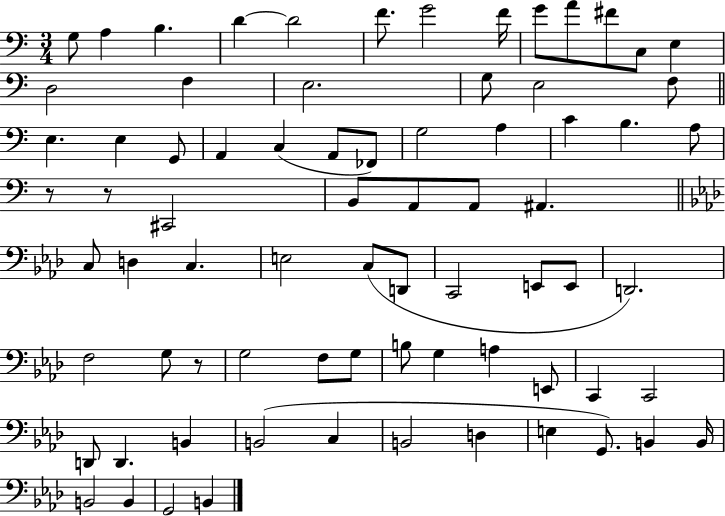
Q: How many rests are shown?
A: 3